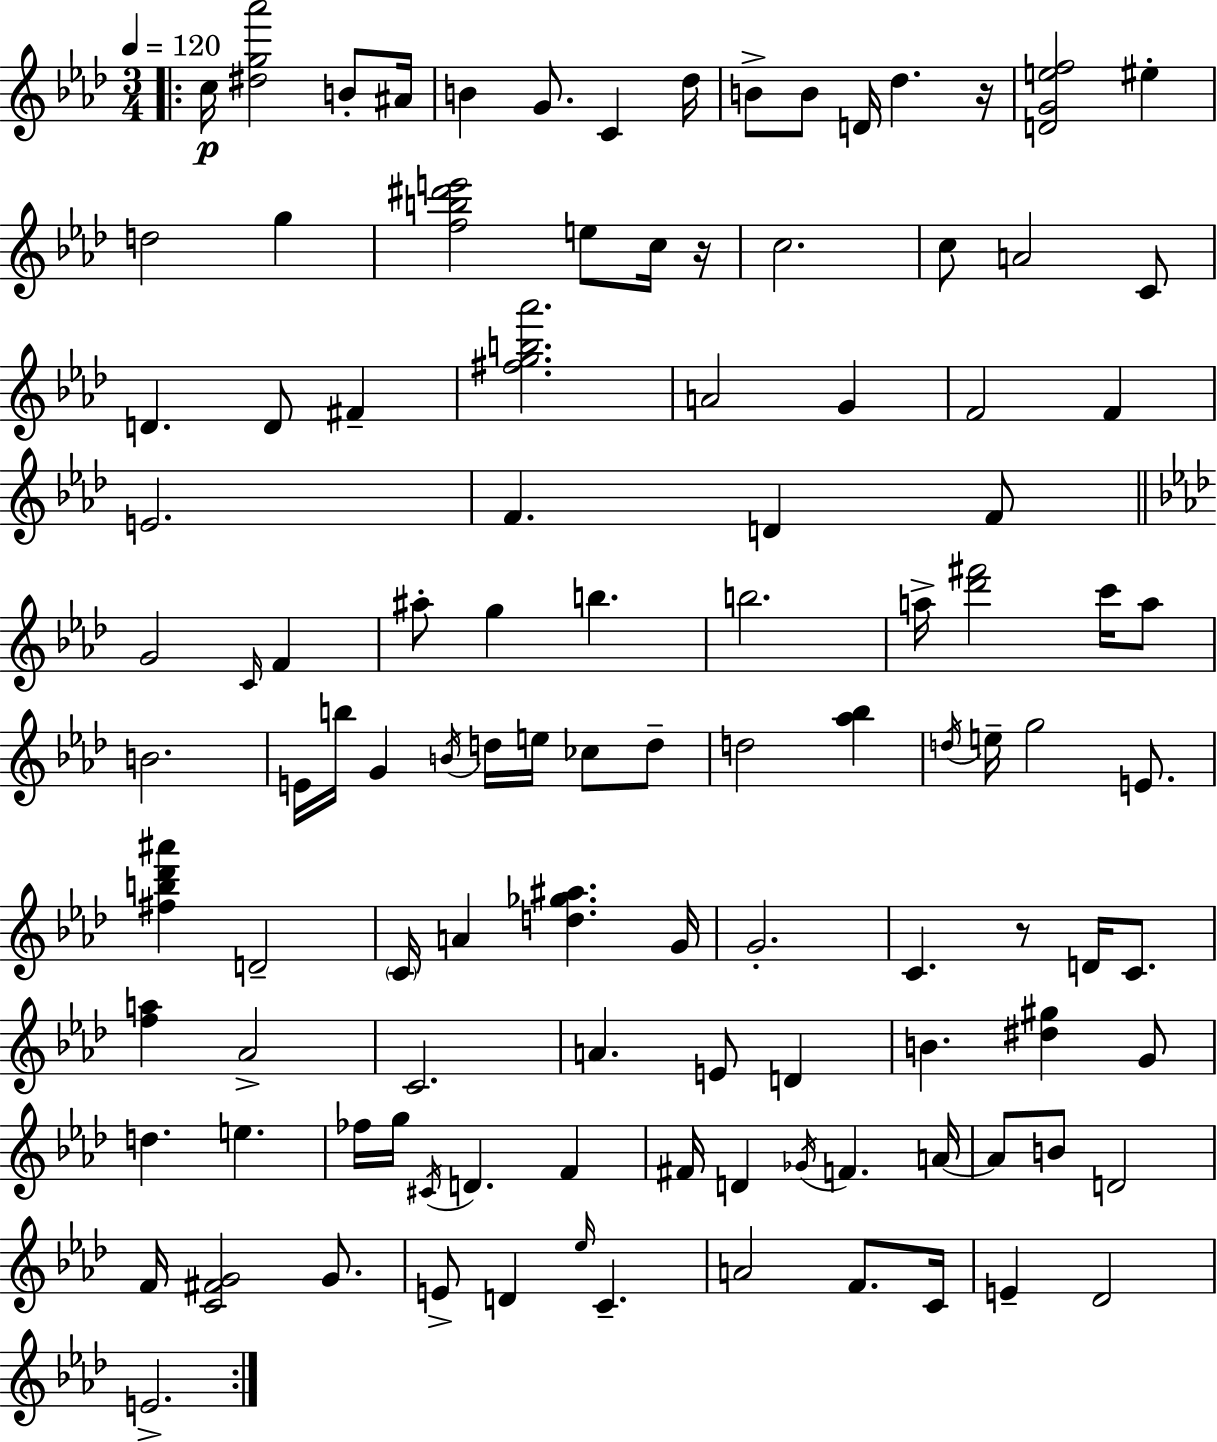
{
  \clef treble
  \numericTimeSignature
  \time 3/4
  \key f \minor
  \tempo 4 = 120
  \repeat volta 2 { \bar ".|:" c''16\p <dis'' g'' aes'''>2 b'8-. ais'16 | b'4 g'8. c'4 des''16 | b'8-> b'8 d'16 des''4. r16 | <d' g' e'' f''>2 eis''4-. | \break d''2 g''4 | <f'' b'' dis''' e'''>2 e''8 c''16 r16 | c''2. | c''8 a'2 c'8 | \break d'4. d'8 fis'4-- | <fis'' g'' b'' aes'''>2. | a'2 g'4 | f'2 f'4 | \break e'2. | f'4. d'4 f'8 | \bar "||" \break \key f \minor g'2 \grace { c'16 } f'4 | ais''8-. g''4 b''4. | b''2. | a''16-> <des''' fis'''>2 c'''16 a''8 | \break b'2. | e'16 b''16 g'4 \acciaccatura { b'16 } d''16 e''16 ces''8 d''8-- | d''2 <aes'' bes''>4 | \acciaccatura { d''16 } e''16-- g''2 e'8. | \break <fis'' b'' des''' ais'''>4 d'2-- | \parenthesize c'16 a'4 <d'' ges'' ais''>4. g'16 | g'2.-. | c'4. r8 d'16 c'8. | \break <f'' a''>4 aes'2-> | c'2. | a'4. e'8 d'4 | b'4. <dis'' gis''>4 g'8 | \break d''4. e''4. | fes''16 g''16 \acciaccatura { cis'16 } d'4. f'4 | fis'16 d'4 \acciaccatura { ges'16 } f'4. a'16~ | a'8 b'8 d'2 | \break f'16 <c' fis' g'>2 g'8. | e'8-> d'4 \grace { ees''16 } c'4.-- | a'2 f'8. c'16 | e'4-- des'2 | \break e'2.-> | }
}